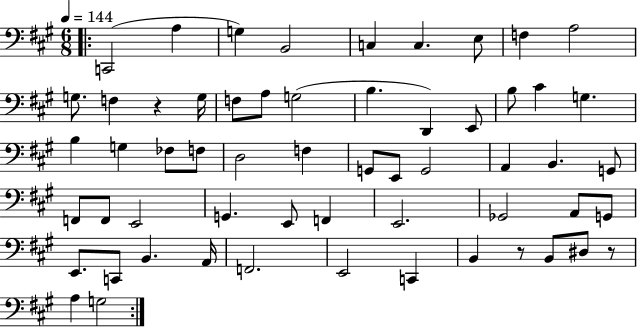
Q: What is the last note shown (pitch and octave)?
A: G3